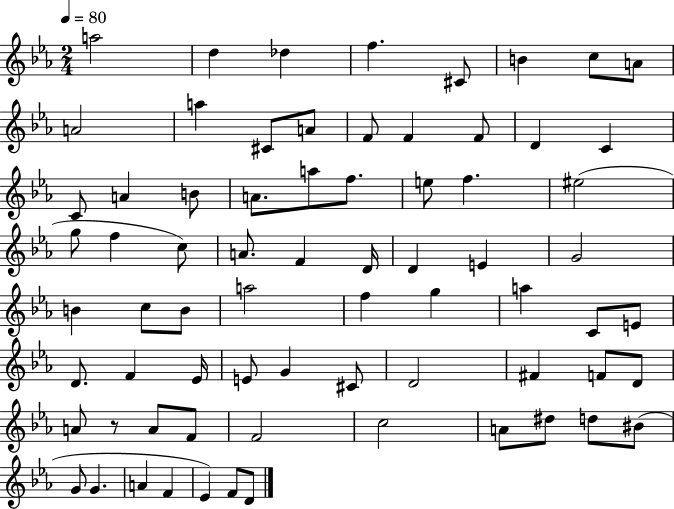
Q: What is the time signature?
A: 2/4